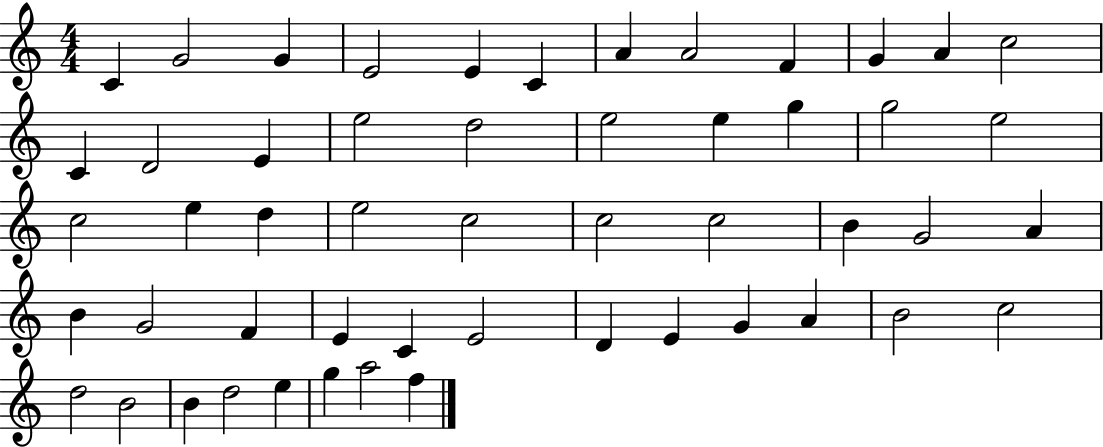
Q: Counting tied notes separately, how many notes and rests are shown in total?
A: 52